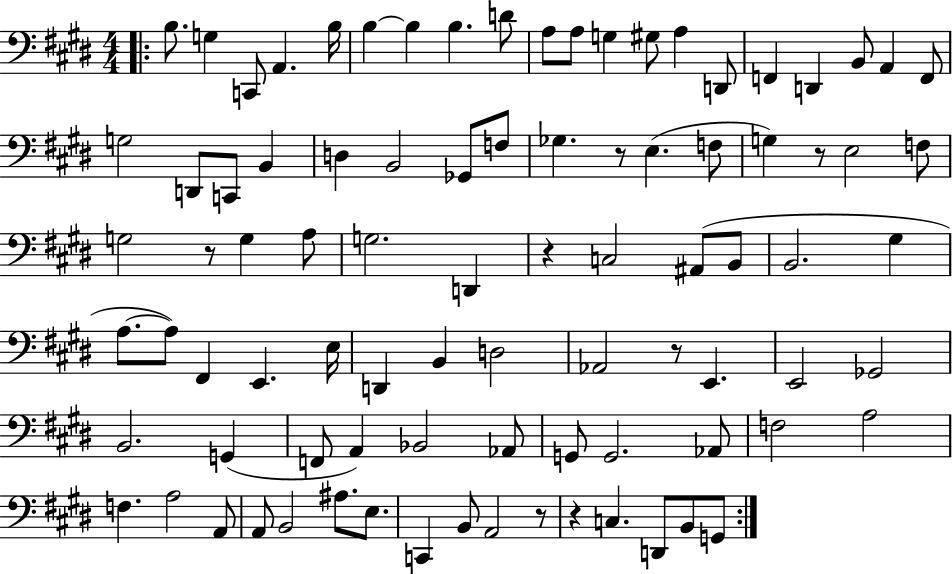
X:1
T:
M:4/4
L:1/8
K:E clef=bass
|: B,3/2 =G,2 =C,, A,,3 B,/2 | B,2- B,2 B,3 =D | A, A, =G,2 ^G, A,2 =D,, | =F,,2 =D,,2 B,, A,,2 =F,, |
=G,4 =D,, =C,, B,,2 | =D,2 B,,4 _G,, =F, | _G,3 z (E,3 =F, | =G,2) z E,4 =F, |
=G,4 z =G,2 A, | =G,6 =D,,2 | z2 =C,4 (^A,, B,, | B,,6 G,2 |
A,3/2- A,) F,,2 E,,3 E,/2 | =D,,2 B,,2 =D,4 | _A,,4 z E,,3 | E,,4 _G,,4 |
B,,6 (=G,,2 | =F,, A,,2) _B,,4 _A,, | =G,, =G,,6 _A,, | =F,4 A,4 |
=F,3 A,4 A,, | A,, B,,4 ^A,3/2 E,3/2 | =C,,2 B,, A,,4 z | z2 =C,3 =D,, B,, =G,, :|